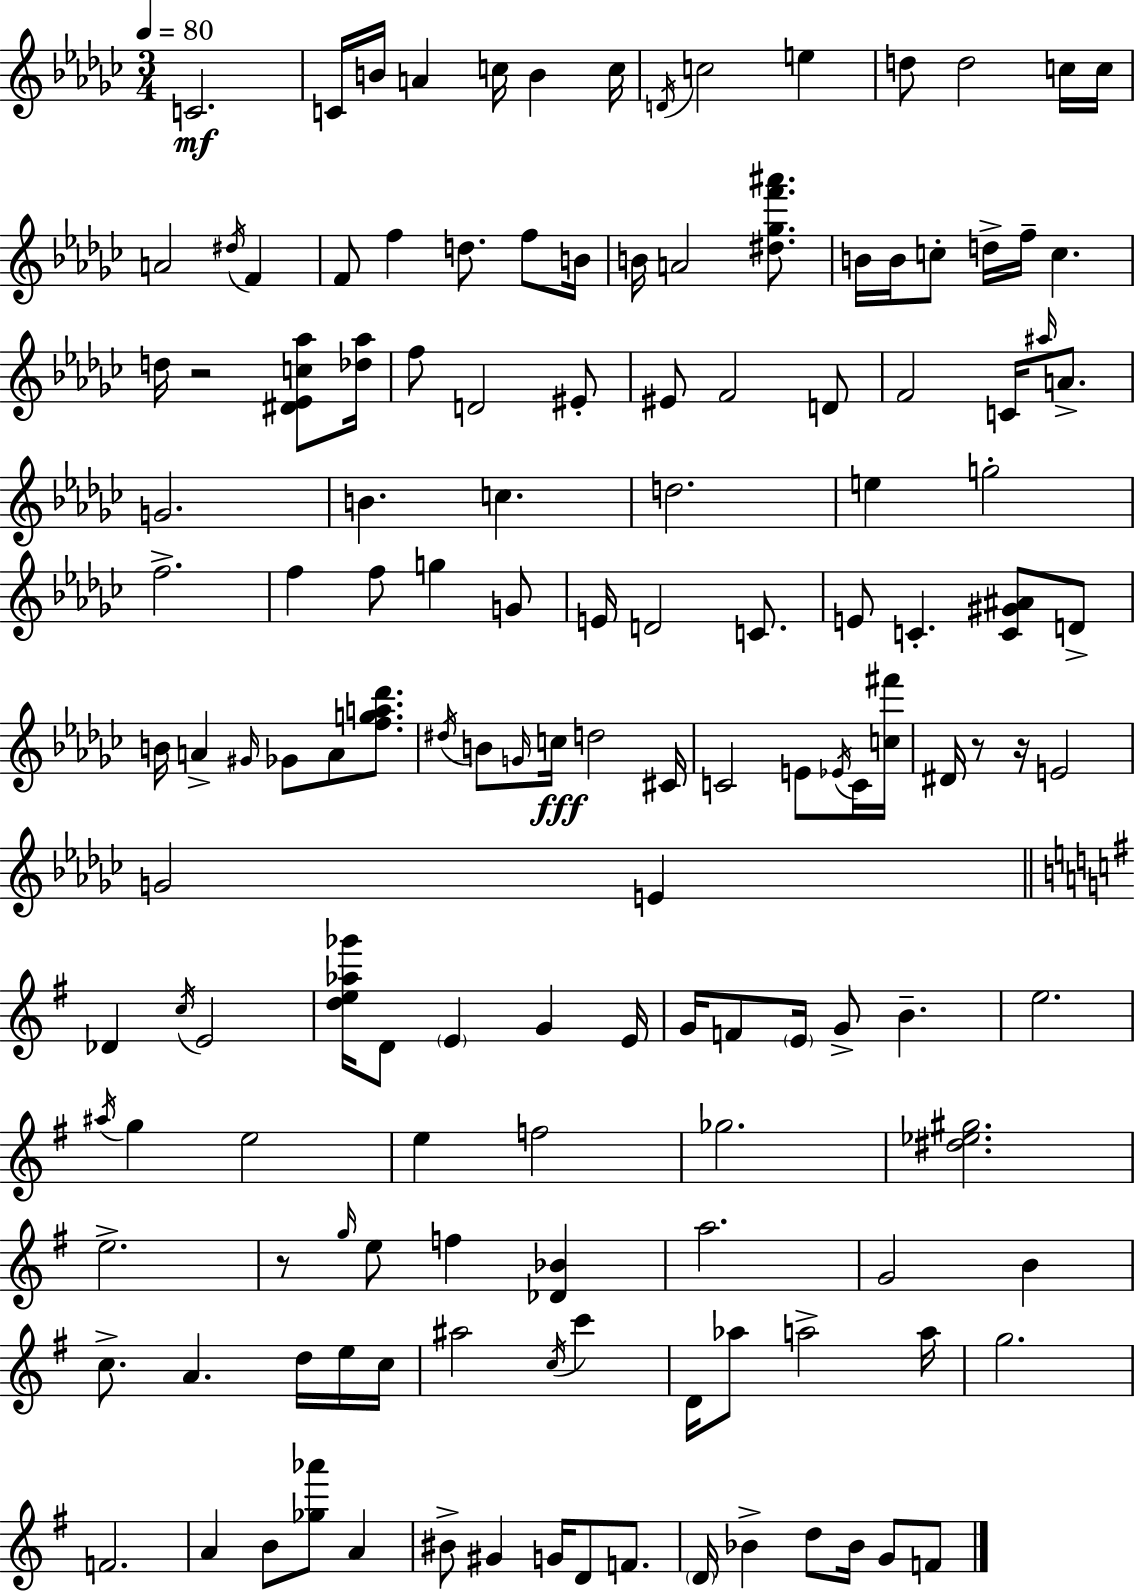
{
  \clef treble
  \numericTimeSignature
  \time 3/4
  \key ees \minor
  \tempo 4 = 80
  c'2.\mf | c'16 b'16 a'4 c''16 b'4 c''16 | \acciaccatura { d'16 } c''2 e''4 | d''8 d''2 c''16 c''16 | \break a'2 \acciaccatura { dis''16 } f'4 | f'8 f''4 d''8. f''8 b'16 | b'16 a'2 <dis'' ges'' f''' ais'''>8. | b'16 b'16 c''8-. d''16-> f''16-- c''4. | \break d''16 r2 <dis' ees' c'' aes''>8 <des'' aes''>16 | f''8 d'2 eis'8-. | eis'8 f'2 d'8 | f'2 c'16 \grace { ais''16 } a'8.-> | \break g'2. | b'4. c''4. | d''2. | e''4 g''2-. | \break f''2.-> | f''4 f''8 g''4 g'8 | e'16 d'2 c'8. | e'8 c'4.-. <c' gis' ais'>8 d'8-> | \break b'16 a'4-> \grace { gis'16 } ges'8 a'8 <f'' g'' a'' des'''>8. | \acciaccatura { dis''16 } b'8 \grace { g'16 } c''16\fff d''2 cis'16 | c'2 e'8 \acciaccatura { ees'16 } c'16 <c'' fis'''>16 | dis'16 r8 r16 e'2 | \break g'2 e'4 | \bar "||" \break \key g \major des'4 \acciaccatura { c''16 } e'2 | <d'' e'' aes'' ges'''>16 d'8 \parenthesize e'4 g'4 e'16 | g'16 f'8 \parenthesize e'16 g'8-> b'4.-- | e''2. | \break \acciaccatura { ais''16 } g''4 e''2 | e''4 f''2 | ges''2. | <dis'' ees'' gis''>2. | \break e''2.-> | r8 \grace { g''16 } e''8 f''4 <des' bes'>4 | a''2. | g'2 b'4 | \break c''8.-> a'4. d''16 e''16 c''16 | ais''2 \acciaccatura { c''16 } c'''4 | d'16 aes''8 a''2-> a''16 | g''2. | \break f'2. | a'4 b'8 <ges'' aes'''>8 a'4 | bis'8-> gis'4 g'16 d'8 f'8. | \parenthesize d'16 bes'4-> d''8 bes'16 g'8 f'8 | \break \bar "|."
}